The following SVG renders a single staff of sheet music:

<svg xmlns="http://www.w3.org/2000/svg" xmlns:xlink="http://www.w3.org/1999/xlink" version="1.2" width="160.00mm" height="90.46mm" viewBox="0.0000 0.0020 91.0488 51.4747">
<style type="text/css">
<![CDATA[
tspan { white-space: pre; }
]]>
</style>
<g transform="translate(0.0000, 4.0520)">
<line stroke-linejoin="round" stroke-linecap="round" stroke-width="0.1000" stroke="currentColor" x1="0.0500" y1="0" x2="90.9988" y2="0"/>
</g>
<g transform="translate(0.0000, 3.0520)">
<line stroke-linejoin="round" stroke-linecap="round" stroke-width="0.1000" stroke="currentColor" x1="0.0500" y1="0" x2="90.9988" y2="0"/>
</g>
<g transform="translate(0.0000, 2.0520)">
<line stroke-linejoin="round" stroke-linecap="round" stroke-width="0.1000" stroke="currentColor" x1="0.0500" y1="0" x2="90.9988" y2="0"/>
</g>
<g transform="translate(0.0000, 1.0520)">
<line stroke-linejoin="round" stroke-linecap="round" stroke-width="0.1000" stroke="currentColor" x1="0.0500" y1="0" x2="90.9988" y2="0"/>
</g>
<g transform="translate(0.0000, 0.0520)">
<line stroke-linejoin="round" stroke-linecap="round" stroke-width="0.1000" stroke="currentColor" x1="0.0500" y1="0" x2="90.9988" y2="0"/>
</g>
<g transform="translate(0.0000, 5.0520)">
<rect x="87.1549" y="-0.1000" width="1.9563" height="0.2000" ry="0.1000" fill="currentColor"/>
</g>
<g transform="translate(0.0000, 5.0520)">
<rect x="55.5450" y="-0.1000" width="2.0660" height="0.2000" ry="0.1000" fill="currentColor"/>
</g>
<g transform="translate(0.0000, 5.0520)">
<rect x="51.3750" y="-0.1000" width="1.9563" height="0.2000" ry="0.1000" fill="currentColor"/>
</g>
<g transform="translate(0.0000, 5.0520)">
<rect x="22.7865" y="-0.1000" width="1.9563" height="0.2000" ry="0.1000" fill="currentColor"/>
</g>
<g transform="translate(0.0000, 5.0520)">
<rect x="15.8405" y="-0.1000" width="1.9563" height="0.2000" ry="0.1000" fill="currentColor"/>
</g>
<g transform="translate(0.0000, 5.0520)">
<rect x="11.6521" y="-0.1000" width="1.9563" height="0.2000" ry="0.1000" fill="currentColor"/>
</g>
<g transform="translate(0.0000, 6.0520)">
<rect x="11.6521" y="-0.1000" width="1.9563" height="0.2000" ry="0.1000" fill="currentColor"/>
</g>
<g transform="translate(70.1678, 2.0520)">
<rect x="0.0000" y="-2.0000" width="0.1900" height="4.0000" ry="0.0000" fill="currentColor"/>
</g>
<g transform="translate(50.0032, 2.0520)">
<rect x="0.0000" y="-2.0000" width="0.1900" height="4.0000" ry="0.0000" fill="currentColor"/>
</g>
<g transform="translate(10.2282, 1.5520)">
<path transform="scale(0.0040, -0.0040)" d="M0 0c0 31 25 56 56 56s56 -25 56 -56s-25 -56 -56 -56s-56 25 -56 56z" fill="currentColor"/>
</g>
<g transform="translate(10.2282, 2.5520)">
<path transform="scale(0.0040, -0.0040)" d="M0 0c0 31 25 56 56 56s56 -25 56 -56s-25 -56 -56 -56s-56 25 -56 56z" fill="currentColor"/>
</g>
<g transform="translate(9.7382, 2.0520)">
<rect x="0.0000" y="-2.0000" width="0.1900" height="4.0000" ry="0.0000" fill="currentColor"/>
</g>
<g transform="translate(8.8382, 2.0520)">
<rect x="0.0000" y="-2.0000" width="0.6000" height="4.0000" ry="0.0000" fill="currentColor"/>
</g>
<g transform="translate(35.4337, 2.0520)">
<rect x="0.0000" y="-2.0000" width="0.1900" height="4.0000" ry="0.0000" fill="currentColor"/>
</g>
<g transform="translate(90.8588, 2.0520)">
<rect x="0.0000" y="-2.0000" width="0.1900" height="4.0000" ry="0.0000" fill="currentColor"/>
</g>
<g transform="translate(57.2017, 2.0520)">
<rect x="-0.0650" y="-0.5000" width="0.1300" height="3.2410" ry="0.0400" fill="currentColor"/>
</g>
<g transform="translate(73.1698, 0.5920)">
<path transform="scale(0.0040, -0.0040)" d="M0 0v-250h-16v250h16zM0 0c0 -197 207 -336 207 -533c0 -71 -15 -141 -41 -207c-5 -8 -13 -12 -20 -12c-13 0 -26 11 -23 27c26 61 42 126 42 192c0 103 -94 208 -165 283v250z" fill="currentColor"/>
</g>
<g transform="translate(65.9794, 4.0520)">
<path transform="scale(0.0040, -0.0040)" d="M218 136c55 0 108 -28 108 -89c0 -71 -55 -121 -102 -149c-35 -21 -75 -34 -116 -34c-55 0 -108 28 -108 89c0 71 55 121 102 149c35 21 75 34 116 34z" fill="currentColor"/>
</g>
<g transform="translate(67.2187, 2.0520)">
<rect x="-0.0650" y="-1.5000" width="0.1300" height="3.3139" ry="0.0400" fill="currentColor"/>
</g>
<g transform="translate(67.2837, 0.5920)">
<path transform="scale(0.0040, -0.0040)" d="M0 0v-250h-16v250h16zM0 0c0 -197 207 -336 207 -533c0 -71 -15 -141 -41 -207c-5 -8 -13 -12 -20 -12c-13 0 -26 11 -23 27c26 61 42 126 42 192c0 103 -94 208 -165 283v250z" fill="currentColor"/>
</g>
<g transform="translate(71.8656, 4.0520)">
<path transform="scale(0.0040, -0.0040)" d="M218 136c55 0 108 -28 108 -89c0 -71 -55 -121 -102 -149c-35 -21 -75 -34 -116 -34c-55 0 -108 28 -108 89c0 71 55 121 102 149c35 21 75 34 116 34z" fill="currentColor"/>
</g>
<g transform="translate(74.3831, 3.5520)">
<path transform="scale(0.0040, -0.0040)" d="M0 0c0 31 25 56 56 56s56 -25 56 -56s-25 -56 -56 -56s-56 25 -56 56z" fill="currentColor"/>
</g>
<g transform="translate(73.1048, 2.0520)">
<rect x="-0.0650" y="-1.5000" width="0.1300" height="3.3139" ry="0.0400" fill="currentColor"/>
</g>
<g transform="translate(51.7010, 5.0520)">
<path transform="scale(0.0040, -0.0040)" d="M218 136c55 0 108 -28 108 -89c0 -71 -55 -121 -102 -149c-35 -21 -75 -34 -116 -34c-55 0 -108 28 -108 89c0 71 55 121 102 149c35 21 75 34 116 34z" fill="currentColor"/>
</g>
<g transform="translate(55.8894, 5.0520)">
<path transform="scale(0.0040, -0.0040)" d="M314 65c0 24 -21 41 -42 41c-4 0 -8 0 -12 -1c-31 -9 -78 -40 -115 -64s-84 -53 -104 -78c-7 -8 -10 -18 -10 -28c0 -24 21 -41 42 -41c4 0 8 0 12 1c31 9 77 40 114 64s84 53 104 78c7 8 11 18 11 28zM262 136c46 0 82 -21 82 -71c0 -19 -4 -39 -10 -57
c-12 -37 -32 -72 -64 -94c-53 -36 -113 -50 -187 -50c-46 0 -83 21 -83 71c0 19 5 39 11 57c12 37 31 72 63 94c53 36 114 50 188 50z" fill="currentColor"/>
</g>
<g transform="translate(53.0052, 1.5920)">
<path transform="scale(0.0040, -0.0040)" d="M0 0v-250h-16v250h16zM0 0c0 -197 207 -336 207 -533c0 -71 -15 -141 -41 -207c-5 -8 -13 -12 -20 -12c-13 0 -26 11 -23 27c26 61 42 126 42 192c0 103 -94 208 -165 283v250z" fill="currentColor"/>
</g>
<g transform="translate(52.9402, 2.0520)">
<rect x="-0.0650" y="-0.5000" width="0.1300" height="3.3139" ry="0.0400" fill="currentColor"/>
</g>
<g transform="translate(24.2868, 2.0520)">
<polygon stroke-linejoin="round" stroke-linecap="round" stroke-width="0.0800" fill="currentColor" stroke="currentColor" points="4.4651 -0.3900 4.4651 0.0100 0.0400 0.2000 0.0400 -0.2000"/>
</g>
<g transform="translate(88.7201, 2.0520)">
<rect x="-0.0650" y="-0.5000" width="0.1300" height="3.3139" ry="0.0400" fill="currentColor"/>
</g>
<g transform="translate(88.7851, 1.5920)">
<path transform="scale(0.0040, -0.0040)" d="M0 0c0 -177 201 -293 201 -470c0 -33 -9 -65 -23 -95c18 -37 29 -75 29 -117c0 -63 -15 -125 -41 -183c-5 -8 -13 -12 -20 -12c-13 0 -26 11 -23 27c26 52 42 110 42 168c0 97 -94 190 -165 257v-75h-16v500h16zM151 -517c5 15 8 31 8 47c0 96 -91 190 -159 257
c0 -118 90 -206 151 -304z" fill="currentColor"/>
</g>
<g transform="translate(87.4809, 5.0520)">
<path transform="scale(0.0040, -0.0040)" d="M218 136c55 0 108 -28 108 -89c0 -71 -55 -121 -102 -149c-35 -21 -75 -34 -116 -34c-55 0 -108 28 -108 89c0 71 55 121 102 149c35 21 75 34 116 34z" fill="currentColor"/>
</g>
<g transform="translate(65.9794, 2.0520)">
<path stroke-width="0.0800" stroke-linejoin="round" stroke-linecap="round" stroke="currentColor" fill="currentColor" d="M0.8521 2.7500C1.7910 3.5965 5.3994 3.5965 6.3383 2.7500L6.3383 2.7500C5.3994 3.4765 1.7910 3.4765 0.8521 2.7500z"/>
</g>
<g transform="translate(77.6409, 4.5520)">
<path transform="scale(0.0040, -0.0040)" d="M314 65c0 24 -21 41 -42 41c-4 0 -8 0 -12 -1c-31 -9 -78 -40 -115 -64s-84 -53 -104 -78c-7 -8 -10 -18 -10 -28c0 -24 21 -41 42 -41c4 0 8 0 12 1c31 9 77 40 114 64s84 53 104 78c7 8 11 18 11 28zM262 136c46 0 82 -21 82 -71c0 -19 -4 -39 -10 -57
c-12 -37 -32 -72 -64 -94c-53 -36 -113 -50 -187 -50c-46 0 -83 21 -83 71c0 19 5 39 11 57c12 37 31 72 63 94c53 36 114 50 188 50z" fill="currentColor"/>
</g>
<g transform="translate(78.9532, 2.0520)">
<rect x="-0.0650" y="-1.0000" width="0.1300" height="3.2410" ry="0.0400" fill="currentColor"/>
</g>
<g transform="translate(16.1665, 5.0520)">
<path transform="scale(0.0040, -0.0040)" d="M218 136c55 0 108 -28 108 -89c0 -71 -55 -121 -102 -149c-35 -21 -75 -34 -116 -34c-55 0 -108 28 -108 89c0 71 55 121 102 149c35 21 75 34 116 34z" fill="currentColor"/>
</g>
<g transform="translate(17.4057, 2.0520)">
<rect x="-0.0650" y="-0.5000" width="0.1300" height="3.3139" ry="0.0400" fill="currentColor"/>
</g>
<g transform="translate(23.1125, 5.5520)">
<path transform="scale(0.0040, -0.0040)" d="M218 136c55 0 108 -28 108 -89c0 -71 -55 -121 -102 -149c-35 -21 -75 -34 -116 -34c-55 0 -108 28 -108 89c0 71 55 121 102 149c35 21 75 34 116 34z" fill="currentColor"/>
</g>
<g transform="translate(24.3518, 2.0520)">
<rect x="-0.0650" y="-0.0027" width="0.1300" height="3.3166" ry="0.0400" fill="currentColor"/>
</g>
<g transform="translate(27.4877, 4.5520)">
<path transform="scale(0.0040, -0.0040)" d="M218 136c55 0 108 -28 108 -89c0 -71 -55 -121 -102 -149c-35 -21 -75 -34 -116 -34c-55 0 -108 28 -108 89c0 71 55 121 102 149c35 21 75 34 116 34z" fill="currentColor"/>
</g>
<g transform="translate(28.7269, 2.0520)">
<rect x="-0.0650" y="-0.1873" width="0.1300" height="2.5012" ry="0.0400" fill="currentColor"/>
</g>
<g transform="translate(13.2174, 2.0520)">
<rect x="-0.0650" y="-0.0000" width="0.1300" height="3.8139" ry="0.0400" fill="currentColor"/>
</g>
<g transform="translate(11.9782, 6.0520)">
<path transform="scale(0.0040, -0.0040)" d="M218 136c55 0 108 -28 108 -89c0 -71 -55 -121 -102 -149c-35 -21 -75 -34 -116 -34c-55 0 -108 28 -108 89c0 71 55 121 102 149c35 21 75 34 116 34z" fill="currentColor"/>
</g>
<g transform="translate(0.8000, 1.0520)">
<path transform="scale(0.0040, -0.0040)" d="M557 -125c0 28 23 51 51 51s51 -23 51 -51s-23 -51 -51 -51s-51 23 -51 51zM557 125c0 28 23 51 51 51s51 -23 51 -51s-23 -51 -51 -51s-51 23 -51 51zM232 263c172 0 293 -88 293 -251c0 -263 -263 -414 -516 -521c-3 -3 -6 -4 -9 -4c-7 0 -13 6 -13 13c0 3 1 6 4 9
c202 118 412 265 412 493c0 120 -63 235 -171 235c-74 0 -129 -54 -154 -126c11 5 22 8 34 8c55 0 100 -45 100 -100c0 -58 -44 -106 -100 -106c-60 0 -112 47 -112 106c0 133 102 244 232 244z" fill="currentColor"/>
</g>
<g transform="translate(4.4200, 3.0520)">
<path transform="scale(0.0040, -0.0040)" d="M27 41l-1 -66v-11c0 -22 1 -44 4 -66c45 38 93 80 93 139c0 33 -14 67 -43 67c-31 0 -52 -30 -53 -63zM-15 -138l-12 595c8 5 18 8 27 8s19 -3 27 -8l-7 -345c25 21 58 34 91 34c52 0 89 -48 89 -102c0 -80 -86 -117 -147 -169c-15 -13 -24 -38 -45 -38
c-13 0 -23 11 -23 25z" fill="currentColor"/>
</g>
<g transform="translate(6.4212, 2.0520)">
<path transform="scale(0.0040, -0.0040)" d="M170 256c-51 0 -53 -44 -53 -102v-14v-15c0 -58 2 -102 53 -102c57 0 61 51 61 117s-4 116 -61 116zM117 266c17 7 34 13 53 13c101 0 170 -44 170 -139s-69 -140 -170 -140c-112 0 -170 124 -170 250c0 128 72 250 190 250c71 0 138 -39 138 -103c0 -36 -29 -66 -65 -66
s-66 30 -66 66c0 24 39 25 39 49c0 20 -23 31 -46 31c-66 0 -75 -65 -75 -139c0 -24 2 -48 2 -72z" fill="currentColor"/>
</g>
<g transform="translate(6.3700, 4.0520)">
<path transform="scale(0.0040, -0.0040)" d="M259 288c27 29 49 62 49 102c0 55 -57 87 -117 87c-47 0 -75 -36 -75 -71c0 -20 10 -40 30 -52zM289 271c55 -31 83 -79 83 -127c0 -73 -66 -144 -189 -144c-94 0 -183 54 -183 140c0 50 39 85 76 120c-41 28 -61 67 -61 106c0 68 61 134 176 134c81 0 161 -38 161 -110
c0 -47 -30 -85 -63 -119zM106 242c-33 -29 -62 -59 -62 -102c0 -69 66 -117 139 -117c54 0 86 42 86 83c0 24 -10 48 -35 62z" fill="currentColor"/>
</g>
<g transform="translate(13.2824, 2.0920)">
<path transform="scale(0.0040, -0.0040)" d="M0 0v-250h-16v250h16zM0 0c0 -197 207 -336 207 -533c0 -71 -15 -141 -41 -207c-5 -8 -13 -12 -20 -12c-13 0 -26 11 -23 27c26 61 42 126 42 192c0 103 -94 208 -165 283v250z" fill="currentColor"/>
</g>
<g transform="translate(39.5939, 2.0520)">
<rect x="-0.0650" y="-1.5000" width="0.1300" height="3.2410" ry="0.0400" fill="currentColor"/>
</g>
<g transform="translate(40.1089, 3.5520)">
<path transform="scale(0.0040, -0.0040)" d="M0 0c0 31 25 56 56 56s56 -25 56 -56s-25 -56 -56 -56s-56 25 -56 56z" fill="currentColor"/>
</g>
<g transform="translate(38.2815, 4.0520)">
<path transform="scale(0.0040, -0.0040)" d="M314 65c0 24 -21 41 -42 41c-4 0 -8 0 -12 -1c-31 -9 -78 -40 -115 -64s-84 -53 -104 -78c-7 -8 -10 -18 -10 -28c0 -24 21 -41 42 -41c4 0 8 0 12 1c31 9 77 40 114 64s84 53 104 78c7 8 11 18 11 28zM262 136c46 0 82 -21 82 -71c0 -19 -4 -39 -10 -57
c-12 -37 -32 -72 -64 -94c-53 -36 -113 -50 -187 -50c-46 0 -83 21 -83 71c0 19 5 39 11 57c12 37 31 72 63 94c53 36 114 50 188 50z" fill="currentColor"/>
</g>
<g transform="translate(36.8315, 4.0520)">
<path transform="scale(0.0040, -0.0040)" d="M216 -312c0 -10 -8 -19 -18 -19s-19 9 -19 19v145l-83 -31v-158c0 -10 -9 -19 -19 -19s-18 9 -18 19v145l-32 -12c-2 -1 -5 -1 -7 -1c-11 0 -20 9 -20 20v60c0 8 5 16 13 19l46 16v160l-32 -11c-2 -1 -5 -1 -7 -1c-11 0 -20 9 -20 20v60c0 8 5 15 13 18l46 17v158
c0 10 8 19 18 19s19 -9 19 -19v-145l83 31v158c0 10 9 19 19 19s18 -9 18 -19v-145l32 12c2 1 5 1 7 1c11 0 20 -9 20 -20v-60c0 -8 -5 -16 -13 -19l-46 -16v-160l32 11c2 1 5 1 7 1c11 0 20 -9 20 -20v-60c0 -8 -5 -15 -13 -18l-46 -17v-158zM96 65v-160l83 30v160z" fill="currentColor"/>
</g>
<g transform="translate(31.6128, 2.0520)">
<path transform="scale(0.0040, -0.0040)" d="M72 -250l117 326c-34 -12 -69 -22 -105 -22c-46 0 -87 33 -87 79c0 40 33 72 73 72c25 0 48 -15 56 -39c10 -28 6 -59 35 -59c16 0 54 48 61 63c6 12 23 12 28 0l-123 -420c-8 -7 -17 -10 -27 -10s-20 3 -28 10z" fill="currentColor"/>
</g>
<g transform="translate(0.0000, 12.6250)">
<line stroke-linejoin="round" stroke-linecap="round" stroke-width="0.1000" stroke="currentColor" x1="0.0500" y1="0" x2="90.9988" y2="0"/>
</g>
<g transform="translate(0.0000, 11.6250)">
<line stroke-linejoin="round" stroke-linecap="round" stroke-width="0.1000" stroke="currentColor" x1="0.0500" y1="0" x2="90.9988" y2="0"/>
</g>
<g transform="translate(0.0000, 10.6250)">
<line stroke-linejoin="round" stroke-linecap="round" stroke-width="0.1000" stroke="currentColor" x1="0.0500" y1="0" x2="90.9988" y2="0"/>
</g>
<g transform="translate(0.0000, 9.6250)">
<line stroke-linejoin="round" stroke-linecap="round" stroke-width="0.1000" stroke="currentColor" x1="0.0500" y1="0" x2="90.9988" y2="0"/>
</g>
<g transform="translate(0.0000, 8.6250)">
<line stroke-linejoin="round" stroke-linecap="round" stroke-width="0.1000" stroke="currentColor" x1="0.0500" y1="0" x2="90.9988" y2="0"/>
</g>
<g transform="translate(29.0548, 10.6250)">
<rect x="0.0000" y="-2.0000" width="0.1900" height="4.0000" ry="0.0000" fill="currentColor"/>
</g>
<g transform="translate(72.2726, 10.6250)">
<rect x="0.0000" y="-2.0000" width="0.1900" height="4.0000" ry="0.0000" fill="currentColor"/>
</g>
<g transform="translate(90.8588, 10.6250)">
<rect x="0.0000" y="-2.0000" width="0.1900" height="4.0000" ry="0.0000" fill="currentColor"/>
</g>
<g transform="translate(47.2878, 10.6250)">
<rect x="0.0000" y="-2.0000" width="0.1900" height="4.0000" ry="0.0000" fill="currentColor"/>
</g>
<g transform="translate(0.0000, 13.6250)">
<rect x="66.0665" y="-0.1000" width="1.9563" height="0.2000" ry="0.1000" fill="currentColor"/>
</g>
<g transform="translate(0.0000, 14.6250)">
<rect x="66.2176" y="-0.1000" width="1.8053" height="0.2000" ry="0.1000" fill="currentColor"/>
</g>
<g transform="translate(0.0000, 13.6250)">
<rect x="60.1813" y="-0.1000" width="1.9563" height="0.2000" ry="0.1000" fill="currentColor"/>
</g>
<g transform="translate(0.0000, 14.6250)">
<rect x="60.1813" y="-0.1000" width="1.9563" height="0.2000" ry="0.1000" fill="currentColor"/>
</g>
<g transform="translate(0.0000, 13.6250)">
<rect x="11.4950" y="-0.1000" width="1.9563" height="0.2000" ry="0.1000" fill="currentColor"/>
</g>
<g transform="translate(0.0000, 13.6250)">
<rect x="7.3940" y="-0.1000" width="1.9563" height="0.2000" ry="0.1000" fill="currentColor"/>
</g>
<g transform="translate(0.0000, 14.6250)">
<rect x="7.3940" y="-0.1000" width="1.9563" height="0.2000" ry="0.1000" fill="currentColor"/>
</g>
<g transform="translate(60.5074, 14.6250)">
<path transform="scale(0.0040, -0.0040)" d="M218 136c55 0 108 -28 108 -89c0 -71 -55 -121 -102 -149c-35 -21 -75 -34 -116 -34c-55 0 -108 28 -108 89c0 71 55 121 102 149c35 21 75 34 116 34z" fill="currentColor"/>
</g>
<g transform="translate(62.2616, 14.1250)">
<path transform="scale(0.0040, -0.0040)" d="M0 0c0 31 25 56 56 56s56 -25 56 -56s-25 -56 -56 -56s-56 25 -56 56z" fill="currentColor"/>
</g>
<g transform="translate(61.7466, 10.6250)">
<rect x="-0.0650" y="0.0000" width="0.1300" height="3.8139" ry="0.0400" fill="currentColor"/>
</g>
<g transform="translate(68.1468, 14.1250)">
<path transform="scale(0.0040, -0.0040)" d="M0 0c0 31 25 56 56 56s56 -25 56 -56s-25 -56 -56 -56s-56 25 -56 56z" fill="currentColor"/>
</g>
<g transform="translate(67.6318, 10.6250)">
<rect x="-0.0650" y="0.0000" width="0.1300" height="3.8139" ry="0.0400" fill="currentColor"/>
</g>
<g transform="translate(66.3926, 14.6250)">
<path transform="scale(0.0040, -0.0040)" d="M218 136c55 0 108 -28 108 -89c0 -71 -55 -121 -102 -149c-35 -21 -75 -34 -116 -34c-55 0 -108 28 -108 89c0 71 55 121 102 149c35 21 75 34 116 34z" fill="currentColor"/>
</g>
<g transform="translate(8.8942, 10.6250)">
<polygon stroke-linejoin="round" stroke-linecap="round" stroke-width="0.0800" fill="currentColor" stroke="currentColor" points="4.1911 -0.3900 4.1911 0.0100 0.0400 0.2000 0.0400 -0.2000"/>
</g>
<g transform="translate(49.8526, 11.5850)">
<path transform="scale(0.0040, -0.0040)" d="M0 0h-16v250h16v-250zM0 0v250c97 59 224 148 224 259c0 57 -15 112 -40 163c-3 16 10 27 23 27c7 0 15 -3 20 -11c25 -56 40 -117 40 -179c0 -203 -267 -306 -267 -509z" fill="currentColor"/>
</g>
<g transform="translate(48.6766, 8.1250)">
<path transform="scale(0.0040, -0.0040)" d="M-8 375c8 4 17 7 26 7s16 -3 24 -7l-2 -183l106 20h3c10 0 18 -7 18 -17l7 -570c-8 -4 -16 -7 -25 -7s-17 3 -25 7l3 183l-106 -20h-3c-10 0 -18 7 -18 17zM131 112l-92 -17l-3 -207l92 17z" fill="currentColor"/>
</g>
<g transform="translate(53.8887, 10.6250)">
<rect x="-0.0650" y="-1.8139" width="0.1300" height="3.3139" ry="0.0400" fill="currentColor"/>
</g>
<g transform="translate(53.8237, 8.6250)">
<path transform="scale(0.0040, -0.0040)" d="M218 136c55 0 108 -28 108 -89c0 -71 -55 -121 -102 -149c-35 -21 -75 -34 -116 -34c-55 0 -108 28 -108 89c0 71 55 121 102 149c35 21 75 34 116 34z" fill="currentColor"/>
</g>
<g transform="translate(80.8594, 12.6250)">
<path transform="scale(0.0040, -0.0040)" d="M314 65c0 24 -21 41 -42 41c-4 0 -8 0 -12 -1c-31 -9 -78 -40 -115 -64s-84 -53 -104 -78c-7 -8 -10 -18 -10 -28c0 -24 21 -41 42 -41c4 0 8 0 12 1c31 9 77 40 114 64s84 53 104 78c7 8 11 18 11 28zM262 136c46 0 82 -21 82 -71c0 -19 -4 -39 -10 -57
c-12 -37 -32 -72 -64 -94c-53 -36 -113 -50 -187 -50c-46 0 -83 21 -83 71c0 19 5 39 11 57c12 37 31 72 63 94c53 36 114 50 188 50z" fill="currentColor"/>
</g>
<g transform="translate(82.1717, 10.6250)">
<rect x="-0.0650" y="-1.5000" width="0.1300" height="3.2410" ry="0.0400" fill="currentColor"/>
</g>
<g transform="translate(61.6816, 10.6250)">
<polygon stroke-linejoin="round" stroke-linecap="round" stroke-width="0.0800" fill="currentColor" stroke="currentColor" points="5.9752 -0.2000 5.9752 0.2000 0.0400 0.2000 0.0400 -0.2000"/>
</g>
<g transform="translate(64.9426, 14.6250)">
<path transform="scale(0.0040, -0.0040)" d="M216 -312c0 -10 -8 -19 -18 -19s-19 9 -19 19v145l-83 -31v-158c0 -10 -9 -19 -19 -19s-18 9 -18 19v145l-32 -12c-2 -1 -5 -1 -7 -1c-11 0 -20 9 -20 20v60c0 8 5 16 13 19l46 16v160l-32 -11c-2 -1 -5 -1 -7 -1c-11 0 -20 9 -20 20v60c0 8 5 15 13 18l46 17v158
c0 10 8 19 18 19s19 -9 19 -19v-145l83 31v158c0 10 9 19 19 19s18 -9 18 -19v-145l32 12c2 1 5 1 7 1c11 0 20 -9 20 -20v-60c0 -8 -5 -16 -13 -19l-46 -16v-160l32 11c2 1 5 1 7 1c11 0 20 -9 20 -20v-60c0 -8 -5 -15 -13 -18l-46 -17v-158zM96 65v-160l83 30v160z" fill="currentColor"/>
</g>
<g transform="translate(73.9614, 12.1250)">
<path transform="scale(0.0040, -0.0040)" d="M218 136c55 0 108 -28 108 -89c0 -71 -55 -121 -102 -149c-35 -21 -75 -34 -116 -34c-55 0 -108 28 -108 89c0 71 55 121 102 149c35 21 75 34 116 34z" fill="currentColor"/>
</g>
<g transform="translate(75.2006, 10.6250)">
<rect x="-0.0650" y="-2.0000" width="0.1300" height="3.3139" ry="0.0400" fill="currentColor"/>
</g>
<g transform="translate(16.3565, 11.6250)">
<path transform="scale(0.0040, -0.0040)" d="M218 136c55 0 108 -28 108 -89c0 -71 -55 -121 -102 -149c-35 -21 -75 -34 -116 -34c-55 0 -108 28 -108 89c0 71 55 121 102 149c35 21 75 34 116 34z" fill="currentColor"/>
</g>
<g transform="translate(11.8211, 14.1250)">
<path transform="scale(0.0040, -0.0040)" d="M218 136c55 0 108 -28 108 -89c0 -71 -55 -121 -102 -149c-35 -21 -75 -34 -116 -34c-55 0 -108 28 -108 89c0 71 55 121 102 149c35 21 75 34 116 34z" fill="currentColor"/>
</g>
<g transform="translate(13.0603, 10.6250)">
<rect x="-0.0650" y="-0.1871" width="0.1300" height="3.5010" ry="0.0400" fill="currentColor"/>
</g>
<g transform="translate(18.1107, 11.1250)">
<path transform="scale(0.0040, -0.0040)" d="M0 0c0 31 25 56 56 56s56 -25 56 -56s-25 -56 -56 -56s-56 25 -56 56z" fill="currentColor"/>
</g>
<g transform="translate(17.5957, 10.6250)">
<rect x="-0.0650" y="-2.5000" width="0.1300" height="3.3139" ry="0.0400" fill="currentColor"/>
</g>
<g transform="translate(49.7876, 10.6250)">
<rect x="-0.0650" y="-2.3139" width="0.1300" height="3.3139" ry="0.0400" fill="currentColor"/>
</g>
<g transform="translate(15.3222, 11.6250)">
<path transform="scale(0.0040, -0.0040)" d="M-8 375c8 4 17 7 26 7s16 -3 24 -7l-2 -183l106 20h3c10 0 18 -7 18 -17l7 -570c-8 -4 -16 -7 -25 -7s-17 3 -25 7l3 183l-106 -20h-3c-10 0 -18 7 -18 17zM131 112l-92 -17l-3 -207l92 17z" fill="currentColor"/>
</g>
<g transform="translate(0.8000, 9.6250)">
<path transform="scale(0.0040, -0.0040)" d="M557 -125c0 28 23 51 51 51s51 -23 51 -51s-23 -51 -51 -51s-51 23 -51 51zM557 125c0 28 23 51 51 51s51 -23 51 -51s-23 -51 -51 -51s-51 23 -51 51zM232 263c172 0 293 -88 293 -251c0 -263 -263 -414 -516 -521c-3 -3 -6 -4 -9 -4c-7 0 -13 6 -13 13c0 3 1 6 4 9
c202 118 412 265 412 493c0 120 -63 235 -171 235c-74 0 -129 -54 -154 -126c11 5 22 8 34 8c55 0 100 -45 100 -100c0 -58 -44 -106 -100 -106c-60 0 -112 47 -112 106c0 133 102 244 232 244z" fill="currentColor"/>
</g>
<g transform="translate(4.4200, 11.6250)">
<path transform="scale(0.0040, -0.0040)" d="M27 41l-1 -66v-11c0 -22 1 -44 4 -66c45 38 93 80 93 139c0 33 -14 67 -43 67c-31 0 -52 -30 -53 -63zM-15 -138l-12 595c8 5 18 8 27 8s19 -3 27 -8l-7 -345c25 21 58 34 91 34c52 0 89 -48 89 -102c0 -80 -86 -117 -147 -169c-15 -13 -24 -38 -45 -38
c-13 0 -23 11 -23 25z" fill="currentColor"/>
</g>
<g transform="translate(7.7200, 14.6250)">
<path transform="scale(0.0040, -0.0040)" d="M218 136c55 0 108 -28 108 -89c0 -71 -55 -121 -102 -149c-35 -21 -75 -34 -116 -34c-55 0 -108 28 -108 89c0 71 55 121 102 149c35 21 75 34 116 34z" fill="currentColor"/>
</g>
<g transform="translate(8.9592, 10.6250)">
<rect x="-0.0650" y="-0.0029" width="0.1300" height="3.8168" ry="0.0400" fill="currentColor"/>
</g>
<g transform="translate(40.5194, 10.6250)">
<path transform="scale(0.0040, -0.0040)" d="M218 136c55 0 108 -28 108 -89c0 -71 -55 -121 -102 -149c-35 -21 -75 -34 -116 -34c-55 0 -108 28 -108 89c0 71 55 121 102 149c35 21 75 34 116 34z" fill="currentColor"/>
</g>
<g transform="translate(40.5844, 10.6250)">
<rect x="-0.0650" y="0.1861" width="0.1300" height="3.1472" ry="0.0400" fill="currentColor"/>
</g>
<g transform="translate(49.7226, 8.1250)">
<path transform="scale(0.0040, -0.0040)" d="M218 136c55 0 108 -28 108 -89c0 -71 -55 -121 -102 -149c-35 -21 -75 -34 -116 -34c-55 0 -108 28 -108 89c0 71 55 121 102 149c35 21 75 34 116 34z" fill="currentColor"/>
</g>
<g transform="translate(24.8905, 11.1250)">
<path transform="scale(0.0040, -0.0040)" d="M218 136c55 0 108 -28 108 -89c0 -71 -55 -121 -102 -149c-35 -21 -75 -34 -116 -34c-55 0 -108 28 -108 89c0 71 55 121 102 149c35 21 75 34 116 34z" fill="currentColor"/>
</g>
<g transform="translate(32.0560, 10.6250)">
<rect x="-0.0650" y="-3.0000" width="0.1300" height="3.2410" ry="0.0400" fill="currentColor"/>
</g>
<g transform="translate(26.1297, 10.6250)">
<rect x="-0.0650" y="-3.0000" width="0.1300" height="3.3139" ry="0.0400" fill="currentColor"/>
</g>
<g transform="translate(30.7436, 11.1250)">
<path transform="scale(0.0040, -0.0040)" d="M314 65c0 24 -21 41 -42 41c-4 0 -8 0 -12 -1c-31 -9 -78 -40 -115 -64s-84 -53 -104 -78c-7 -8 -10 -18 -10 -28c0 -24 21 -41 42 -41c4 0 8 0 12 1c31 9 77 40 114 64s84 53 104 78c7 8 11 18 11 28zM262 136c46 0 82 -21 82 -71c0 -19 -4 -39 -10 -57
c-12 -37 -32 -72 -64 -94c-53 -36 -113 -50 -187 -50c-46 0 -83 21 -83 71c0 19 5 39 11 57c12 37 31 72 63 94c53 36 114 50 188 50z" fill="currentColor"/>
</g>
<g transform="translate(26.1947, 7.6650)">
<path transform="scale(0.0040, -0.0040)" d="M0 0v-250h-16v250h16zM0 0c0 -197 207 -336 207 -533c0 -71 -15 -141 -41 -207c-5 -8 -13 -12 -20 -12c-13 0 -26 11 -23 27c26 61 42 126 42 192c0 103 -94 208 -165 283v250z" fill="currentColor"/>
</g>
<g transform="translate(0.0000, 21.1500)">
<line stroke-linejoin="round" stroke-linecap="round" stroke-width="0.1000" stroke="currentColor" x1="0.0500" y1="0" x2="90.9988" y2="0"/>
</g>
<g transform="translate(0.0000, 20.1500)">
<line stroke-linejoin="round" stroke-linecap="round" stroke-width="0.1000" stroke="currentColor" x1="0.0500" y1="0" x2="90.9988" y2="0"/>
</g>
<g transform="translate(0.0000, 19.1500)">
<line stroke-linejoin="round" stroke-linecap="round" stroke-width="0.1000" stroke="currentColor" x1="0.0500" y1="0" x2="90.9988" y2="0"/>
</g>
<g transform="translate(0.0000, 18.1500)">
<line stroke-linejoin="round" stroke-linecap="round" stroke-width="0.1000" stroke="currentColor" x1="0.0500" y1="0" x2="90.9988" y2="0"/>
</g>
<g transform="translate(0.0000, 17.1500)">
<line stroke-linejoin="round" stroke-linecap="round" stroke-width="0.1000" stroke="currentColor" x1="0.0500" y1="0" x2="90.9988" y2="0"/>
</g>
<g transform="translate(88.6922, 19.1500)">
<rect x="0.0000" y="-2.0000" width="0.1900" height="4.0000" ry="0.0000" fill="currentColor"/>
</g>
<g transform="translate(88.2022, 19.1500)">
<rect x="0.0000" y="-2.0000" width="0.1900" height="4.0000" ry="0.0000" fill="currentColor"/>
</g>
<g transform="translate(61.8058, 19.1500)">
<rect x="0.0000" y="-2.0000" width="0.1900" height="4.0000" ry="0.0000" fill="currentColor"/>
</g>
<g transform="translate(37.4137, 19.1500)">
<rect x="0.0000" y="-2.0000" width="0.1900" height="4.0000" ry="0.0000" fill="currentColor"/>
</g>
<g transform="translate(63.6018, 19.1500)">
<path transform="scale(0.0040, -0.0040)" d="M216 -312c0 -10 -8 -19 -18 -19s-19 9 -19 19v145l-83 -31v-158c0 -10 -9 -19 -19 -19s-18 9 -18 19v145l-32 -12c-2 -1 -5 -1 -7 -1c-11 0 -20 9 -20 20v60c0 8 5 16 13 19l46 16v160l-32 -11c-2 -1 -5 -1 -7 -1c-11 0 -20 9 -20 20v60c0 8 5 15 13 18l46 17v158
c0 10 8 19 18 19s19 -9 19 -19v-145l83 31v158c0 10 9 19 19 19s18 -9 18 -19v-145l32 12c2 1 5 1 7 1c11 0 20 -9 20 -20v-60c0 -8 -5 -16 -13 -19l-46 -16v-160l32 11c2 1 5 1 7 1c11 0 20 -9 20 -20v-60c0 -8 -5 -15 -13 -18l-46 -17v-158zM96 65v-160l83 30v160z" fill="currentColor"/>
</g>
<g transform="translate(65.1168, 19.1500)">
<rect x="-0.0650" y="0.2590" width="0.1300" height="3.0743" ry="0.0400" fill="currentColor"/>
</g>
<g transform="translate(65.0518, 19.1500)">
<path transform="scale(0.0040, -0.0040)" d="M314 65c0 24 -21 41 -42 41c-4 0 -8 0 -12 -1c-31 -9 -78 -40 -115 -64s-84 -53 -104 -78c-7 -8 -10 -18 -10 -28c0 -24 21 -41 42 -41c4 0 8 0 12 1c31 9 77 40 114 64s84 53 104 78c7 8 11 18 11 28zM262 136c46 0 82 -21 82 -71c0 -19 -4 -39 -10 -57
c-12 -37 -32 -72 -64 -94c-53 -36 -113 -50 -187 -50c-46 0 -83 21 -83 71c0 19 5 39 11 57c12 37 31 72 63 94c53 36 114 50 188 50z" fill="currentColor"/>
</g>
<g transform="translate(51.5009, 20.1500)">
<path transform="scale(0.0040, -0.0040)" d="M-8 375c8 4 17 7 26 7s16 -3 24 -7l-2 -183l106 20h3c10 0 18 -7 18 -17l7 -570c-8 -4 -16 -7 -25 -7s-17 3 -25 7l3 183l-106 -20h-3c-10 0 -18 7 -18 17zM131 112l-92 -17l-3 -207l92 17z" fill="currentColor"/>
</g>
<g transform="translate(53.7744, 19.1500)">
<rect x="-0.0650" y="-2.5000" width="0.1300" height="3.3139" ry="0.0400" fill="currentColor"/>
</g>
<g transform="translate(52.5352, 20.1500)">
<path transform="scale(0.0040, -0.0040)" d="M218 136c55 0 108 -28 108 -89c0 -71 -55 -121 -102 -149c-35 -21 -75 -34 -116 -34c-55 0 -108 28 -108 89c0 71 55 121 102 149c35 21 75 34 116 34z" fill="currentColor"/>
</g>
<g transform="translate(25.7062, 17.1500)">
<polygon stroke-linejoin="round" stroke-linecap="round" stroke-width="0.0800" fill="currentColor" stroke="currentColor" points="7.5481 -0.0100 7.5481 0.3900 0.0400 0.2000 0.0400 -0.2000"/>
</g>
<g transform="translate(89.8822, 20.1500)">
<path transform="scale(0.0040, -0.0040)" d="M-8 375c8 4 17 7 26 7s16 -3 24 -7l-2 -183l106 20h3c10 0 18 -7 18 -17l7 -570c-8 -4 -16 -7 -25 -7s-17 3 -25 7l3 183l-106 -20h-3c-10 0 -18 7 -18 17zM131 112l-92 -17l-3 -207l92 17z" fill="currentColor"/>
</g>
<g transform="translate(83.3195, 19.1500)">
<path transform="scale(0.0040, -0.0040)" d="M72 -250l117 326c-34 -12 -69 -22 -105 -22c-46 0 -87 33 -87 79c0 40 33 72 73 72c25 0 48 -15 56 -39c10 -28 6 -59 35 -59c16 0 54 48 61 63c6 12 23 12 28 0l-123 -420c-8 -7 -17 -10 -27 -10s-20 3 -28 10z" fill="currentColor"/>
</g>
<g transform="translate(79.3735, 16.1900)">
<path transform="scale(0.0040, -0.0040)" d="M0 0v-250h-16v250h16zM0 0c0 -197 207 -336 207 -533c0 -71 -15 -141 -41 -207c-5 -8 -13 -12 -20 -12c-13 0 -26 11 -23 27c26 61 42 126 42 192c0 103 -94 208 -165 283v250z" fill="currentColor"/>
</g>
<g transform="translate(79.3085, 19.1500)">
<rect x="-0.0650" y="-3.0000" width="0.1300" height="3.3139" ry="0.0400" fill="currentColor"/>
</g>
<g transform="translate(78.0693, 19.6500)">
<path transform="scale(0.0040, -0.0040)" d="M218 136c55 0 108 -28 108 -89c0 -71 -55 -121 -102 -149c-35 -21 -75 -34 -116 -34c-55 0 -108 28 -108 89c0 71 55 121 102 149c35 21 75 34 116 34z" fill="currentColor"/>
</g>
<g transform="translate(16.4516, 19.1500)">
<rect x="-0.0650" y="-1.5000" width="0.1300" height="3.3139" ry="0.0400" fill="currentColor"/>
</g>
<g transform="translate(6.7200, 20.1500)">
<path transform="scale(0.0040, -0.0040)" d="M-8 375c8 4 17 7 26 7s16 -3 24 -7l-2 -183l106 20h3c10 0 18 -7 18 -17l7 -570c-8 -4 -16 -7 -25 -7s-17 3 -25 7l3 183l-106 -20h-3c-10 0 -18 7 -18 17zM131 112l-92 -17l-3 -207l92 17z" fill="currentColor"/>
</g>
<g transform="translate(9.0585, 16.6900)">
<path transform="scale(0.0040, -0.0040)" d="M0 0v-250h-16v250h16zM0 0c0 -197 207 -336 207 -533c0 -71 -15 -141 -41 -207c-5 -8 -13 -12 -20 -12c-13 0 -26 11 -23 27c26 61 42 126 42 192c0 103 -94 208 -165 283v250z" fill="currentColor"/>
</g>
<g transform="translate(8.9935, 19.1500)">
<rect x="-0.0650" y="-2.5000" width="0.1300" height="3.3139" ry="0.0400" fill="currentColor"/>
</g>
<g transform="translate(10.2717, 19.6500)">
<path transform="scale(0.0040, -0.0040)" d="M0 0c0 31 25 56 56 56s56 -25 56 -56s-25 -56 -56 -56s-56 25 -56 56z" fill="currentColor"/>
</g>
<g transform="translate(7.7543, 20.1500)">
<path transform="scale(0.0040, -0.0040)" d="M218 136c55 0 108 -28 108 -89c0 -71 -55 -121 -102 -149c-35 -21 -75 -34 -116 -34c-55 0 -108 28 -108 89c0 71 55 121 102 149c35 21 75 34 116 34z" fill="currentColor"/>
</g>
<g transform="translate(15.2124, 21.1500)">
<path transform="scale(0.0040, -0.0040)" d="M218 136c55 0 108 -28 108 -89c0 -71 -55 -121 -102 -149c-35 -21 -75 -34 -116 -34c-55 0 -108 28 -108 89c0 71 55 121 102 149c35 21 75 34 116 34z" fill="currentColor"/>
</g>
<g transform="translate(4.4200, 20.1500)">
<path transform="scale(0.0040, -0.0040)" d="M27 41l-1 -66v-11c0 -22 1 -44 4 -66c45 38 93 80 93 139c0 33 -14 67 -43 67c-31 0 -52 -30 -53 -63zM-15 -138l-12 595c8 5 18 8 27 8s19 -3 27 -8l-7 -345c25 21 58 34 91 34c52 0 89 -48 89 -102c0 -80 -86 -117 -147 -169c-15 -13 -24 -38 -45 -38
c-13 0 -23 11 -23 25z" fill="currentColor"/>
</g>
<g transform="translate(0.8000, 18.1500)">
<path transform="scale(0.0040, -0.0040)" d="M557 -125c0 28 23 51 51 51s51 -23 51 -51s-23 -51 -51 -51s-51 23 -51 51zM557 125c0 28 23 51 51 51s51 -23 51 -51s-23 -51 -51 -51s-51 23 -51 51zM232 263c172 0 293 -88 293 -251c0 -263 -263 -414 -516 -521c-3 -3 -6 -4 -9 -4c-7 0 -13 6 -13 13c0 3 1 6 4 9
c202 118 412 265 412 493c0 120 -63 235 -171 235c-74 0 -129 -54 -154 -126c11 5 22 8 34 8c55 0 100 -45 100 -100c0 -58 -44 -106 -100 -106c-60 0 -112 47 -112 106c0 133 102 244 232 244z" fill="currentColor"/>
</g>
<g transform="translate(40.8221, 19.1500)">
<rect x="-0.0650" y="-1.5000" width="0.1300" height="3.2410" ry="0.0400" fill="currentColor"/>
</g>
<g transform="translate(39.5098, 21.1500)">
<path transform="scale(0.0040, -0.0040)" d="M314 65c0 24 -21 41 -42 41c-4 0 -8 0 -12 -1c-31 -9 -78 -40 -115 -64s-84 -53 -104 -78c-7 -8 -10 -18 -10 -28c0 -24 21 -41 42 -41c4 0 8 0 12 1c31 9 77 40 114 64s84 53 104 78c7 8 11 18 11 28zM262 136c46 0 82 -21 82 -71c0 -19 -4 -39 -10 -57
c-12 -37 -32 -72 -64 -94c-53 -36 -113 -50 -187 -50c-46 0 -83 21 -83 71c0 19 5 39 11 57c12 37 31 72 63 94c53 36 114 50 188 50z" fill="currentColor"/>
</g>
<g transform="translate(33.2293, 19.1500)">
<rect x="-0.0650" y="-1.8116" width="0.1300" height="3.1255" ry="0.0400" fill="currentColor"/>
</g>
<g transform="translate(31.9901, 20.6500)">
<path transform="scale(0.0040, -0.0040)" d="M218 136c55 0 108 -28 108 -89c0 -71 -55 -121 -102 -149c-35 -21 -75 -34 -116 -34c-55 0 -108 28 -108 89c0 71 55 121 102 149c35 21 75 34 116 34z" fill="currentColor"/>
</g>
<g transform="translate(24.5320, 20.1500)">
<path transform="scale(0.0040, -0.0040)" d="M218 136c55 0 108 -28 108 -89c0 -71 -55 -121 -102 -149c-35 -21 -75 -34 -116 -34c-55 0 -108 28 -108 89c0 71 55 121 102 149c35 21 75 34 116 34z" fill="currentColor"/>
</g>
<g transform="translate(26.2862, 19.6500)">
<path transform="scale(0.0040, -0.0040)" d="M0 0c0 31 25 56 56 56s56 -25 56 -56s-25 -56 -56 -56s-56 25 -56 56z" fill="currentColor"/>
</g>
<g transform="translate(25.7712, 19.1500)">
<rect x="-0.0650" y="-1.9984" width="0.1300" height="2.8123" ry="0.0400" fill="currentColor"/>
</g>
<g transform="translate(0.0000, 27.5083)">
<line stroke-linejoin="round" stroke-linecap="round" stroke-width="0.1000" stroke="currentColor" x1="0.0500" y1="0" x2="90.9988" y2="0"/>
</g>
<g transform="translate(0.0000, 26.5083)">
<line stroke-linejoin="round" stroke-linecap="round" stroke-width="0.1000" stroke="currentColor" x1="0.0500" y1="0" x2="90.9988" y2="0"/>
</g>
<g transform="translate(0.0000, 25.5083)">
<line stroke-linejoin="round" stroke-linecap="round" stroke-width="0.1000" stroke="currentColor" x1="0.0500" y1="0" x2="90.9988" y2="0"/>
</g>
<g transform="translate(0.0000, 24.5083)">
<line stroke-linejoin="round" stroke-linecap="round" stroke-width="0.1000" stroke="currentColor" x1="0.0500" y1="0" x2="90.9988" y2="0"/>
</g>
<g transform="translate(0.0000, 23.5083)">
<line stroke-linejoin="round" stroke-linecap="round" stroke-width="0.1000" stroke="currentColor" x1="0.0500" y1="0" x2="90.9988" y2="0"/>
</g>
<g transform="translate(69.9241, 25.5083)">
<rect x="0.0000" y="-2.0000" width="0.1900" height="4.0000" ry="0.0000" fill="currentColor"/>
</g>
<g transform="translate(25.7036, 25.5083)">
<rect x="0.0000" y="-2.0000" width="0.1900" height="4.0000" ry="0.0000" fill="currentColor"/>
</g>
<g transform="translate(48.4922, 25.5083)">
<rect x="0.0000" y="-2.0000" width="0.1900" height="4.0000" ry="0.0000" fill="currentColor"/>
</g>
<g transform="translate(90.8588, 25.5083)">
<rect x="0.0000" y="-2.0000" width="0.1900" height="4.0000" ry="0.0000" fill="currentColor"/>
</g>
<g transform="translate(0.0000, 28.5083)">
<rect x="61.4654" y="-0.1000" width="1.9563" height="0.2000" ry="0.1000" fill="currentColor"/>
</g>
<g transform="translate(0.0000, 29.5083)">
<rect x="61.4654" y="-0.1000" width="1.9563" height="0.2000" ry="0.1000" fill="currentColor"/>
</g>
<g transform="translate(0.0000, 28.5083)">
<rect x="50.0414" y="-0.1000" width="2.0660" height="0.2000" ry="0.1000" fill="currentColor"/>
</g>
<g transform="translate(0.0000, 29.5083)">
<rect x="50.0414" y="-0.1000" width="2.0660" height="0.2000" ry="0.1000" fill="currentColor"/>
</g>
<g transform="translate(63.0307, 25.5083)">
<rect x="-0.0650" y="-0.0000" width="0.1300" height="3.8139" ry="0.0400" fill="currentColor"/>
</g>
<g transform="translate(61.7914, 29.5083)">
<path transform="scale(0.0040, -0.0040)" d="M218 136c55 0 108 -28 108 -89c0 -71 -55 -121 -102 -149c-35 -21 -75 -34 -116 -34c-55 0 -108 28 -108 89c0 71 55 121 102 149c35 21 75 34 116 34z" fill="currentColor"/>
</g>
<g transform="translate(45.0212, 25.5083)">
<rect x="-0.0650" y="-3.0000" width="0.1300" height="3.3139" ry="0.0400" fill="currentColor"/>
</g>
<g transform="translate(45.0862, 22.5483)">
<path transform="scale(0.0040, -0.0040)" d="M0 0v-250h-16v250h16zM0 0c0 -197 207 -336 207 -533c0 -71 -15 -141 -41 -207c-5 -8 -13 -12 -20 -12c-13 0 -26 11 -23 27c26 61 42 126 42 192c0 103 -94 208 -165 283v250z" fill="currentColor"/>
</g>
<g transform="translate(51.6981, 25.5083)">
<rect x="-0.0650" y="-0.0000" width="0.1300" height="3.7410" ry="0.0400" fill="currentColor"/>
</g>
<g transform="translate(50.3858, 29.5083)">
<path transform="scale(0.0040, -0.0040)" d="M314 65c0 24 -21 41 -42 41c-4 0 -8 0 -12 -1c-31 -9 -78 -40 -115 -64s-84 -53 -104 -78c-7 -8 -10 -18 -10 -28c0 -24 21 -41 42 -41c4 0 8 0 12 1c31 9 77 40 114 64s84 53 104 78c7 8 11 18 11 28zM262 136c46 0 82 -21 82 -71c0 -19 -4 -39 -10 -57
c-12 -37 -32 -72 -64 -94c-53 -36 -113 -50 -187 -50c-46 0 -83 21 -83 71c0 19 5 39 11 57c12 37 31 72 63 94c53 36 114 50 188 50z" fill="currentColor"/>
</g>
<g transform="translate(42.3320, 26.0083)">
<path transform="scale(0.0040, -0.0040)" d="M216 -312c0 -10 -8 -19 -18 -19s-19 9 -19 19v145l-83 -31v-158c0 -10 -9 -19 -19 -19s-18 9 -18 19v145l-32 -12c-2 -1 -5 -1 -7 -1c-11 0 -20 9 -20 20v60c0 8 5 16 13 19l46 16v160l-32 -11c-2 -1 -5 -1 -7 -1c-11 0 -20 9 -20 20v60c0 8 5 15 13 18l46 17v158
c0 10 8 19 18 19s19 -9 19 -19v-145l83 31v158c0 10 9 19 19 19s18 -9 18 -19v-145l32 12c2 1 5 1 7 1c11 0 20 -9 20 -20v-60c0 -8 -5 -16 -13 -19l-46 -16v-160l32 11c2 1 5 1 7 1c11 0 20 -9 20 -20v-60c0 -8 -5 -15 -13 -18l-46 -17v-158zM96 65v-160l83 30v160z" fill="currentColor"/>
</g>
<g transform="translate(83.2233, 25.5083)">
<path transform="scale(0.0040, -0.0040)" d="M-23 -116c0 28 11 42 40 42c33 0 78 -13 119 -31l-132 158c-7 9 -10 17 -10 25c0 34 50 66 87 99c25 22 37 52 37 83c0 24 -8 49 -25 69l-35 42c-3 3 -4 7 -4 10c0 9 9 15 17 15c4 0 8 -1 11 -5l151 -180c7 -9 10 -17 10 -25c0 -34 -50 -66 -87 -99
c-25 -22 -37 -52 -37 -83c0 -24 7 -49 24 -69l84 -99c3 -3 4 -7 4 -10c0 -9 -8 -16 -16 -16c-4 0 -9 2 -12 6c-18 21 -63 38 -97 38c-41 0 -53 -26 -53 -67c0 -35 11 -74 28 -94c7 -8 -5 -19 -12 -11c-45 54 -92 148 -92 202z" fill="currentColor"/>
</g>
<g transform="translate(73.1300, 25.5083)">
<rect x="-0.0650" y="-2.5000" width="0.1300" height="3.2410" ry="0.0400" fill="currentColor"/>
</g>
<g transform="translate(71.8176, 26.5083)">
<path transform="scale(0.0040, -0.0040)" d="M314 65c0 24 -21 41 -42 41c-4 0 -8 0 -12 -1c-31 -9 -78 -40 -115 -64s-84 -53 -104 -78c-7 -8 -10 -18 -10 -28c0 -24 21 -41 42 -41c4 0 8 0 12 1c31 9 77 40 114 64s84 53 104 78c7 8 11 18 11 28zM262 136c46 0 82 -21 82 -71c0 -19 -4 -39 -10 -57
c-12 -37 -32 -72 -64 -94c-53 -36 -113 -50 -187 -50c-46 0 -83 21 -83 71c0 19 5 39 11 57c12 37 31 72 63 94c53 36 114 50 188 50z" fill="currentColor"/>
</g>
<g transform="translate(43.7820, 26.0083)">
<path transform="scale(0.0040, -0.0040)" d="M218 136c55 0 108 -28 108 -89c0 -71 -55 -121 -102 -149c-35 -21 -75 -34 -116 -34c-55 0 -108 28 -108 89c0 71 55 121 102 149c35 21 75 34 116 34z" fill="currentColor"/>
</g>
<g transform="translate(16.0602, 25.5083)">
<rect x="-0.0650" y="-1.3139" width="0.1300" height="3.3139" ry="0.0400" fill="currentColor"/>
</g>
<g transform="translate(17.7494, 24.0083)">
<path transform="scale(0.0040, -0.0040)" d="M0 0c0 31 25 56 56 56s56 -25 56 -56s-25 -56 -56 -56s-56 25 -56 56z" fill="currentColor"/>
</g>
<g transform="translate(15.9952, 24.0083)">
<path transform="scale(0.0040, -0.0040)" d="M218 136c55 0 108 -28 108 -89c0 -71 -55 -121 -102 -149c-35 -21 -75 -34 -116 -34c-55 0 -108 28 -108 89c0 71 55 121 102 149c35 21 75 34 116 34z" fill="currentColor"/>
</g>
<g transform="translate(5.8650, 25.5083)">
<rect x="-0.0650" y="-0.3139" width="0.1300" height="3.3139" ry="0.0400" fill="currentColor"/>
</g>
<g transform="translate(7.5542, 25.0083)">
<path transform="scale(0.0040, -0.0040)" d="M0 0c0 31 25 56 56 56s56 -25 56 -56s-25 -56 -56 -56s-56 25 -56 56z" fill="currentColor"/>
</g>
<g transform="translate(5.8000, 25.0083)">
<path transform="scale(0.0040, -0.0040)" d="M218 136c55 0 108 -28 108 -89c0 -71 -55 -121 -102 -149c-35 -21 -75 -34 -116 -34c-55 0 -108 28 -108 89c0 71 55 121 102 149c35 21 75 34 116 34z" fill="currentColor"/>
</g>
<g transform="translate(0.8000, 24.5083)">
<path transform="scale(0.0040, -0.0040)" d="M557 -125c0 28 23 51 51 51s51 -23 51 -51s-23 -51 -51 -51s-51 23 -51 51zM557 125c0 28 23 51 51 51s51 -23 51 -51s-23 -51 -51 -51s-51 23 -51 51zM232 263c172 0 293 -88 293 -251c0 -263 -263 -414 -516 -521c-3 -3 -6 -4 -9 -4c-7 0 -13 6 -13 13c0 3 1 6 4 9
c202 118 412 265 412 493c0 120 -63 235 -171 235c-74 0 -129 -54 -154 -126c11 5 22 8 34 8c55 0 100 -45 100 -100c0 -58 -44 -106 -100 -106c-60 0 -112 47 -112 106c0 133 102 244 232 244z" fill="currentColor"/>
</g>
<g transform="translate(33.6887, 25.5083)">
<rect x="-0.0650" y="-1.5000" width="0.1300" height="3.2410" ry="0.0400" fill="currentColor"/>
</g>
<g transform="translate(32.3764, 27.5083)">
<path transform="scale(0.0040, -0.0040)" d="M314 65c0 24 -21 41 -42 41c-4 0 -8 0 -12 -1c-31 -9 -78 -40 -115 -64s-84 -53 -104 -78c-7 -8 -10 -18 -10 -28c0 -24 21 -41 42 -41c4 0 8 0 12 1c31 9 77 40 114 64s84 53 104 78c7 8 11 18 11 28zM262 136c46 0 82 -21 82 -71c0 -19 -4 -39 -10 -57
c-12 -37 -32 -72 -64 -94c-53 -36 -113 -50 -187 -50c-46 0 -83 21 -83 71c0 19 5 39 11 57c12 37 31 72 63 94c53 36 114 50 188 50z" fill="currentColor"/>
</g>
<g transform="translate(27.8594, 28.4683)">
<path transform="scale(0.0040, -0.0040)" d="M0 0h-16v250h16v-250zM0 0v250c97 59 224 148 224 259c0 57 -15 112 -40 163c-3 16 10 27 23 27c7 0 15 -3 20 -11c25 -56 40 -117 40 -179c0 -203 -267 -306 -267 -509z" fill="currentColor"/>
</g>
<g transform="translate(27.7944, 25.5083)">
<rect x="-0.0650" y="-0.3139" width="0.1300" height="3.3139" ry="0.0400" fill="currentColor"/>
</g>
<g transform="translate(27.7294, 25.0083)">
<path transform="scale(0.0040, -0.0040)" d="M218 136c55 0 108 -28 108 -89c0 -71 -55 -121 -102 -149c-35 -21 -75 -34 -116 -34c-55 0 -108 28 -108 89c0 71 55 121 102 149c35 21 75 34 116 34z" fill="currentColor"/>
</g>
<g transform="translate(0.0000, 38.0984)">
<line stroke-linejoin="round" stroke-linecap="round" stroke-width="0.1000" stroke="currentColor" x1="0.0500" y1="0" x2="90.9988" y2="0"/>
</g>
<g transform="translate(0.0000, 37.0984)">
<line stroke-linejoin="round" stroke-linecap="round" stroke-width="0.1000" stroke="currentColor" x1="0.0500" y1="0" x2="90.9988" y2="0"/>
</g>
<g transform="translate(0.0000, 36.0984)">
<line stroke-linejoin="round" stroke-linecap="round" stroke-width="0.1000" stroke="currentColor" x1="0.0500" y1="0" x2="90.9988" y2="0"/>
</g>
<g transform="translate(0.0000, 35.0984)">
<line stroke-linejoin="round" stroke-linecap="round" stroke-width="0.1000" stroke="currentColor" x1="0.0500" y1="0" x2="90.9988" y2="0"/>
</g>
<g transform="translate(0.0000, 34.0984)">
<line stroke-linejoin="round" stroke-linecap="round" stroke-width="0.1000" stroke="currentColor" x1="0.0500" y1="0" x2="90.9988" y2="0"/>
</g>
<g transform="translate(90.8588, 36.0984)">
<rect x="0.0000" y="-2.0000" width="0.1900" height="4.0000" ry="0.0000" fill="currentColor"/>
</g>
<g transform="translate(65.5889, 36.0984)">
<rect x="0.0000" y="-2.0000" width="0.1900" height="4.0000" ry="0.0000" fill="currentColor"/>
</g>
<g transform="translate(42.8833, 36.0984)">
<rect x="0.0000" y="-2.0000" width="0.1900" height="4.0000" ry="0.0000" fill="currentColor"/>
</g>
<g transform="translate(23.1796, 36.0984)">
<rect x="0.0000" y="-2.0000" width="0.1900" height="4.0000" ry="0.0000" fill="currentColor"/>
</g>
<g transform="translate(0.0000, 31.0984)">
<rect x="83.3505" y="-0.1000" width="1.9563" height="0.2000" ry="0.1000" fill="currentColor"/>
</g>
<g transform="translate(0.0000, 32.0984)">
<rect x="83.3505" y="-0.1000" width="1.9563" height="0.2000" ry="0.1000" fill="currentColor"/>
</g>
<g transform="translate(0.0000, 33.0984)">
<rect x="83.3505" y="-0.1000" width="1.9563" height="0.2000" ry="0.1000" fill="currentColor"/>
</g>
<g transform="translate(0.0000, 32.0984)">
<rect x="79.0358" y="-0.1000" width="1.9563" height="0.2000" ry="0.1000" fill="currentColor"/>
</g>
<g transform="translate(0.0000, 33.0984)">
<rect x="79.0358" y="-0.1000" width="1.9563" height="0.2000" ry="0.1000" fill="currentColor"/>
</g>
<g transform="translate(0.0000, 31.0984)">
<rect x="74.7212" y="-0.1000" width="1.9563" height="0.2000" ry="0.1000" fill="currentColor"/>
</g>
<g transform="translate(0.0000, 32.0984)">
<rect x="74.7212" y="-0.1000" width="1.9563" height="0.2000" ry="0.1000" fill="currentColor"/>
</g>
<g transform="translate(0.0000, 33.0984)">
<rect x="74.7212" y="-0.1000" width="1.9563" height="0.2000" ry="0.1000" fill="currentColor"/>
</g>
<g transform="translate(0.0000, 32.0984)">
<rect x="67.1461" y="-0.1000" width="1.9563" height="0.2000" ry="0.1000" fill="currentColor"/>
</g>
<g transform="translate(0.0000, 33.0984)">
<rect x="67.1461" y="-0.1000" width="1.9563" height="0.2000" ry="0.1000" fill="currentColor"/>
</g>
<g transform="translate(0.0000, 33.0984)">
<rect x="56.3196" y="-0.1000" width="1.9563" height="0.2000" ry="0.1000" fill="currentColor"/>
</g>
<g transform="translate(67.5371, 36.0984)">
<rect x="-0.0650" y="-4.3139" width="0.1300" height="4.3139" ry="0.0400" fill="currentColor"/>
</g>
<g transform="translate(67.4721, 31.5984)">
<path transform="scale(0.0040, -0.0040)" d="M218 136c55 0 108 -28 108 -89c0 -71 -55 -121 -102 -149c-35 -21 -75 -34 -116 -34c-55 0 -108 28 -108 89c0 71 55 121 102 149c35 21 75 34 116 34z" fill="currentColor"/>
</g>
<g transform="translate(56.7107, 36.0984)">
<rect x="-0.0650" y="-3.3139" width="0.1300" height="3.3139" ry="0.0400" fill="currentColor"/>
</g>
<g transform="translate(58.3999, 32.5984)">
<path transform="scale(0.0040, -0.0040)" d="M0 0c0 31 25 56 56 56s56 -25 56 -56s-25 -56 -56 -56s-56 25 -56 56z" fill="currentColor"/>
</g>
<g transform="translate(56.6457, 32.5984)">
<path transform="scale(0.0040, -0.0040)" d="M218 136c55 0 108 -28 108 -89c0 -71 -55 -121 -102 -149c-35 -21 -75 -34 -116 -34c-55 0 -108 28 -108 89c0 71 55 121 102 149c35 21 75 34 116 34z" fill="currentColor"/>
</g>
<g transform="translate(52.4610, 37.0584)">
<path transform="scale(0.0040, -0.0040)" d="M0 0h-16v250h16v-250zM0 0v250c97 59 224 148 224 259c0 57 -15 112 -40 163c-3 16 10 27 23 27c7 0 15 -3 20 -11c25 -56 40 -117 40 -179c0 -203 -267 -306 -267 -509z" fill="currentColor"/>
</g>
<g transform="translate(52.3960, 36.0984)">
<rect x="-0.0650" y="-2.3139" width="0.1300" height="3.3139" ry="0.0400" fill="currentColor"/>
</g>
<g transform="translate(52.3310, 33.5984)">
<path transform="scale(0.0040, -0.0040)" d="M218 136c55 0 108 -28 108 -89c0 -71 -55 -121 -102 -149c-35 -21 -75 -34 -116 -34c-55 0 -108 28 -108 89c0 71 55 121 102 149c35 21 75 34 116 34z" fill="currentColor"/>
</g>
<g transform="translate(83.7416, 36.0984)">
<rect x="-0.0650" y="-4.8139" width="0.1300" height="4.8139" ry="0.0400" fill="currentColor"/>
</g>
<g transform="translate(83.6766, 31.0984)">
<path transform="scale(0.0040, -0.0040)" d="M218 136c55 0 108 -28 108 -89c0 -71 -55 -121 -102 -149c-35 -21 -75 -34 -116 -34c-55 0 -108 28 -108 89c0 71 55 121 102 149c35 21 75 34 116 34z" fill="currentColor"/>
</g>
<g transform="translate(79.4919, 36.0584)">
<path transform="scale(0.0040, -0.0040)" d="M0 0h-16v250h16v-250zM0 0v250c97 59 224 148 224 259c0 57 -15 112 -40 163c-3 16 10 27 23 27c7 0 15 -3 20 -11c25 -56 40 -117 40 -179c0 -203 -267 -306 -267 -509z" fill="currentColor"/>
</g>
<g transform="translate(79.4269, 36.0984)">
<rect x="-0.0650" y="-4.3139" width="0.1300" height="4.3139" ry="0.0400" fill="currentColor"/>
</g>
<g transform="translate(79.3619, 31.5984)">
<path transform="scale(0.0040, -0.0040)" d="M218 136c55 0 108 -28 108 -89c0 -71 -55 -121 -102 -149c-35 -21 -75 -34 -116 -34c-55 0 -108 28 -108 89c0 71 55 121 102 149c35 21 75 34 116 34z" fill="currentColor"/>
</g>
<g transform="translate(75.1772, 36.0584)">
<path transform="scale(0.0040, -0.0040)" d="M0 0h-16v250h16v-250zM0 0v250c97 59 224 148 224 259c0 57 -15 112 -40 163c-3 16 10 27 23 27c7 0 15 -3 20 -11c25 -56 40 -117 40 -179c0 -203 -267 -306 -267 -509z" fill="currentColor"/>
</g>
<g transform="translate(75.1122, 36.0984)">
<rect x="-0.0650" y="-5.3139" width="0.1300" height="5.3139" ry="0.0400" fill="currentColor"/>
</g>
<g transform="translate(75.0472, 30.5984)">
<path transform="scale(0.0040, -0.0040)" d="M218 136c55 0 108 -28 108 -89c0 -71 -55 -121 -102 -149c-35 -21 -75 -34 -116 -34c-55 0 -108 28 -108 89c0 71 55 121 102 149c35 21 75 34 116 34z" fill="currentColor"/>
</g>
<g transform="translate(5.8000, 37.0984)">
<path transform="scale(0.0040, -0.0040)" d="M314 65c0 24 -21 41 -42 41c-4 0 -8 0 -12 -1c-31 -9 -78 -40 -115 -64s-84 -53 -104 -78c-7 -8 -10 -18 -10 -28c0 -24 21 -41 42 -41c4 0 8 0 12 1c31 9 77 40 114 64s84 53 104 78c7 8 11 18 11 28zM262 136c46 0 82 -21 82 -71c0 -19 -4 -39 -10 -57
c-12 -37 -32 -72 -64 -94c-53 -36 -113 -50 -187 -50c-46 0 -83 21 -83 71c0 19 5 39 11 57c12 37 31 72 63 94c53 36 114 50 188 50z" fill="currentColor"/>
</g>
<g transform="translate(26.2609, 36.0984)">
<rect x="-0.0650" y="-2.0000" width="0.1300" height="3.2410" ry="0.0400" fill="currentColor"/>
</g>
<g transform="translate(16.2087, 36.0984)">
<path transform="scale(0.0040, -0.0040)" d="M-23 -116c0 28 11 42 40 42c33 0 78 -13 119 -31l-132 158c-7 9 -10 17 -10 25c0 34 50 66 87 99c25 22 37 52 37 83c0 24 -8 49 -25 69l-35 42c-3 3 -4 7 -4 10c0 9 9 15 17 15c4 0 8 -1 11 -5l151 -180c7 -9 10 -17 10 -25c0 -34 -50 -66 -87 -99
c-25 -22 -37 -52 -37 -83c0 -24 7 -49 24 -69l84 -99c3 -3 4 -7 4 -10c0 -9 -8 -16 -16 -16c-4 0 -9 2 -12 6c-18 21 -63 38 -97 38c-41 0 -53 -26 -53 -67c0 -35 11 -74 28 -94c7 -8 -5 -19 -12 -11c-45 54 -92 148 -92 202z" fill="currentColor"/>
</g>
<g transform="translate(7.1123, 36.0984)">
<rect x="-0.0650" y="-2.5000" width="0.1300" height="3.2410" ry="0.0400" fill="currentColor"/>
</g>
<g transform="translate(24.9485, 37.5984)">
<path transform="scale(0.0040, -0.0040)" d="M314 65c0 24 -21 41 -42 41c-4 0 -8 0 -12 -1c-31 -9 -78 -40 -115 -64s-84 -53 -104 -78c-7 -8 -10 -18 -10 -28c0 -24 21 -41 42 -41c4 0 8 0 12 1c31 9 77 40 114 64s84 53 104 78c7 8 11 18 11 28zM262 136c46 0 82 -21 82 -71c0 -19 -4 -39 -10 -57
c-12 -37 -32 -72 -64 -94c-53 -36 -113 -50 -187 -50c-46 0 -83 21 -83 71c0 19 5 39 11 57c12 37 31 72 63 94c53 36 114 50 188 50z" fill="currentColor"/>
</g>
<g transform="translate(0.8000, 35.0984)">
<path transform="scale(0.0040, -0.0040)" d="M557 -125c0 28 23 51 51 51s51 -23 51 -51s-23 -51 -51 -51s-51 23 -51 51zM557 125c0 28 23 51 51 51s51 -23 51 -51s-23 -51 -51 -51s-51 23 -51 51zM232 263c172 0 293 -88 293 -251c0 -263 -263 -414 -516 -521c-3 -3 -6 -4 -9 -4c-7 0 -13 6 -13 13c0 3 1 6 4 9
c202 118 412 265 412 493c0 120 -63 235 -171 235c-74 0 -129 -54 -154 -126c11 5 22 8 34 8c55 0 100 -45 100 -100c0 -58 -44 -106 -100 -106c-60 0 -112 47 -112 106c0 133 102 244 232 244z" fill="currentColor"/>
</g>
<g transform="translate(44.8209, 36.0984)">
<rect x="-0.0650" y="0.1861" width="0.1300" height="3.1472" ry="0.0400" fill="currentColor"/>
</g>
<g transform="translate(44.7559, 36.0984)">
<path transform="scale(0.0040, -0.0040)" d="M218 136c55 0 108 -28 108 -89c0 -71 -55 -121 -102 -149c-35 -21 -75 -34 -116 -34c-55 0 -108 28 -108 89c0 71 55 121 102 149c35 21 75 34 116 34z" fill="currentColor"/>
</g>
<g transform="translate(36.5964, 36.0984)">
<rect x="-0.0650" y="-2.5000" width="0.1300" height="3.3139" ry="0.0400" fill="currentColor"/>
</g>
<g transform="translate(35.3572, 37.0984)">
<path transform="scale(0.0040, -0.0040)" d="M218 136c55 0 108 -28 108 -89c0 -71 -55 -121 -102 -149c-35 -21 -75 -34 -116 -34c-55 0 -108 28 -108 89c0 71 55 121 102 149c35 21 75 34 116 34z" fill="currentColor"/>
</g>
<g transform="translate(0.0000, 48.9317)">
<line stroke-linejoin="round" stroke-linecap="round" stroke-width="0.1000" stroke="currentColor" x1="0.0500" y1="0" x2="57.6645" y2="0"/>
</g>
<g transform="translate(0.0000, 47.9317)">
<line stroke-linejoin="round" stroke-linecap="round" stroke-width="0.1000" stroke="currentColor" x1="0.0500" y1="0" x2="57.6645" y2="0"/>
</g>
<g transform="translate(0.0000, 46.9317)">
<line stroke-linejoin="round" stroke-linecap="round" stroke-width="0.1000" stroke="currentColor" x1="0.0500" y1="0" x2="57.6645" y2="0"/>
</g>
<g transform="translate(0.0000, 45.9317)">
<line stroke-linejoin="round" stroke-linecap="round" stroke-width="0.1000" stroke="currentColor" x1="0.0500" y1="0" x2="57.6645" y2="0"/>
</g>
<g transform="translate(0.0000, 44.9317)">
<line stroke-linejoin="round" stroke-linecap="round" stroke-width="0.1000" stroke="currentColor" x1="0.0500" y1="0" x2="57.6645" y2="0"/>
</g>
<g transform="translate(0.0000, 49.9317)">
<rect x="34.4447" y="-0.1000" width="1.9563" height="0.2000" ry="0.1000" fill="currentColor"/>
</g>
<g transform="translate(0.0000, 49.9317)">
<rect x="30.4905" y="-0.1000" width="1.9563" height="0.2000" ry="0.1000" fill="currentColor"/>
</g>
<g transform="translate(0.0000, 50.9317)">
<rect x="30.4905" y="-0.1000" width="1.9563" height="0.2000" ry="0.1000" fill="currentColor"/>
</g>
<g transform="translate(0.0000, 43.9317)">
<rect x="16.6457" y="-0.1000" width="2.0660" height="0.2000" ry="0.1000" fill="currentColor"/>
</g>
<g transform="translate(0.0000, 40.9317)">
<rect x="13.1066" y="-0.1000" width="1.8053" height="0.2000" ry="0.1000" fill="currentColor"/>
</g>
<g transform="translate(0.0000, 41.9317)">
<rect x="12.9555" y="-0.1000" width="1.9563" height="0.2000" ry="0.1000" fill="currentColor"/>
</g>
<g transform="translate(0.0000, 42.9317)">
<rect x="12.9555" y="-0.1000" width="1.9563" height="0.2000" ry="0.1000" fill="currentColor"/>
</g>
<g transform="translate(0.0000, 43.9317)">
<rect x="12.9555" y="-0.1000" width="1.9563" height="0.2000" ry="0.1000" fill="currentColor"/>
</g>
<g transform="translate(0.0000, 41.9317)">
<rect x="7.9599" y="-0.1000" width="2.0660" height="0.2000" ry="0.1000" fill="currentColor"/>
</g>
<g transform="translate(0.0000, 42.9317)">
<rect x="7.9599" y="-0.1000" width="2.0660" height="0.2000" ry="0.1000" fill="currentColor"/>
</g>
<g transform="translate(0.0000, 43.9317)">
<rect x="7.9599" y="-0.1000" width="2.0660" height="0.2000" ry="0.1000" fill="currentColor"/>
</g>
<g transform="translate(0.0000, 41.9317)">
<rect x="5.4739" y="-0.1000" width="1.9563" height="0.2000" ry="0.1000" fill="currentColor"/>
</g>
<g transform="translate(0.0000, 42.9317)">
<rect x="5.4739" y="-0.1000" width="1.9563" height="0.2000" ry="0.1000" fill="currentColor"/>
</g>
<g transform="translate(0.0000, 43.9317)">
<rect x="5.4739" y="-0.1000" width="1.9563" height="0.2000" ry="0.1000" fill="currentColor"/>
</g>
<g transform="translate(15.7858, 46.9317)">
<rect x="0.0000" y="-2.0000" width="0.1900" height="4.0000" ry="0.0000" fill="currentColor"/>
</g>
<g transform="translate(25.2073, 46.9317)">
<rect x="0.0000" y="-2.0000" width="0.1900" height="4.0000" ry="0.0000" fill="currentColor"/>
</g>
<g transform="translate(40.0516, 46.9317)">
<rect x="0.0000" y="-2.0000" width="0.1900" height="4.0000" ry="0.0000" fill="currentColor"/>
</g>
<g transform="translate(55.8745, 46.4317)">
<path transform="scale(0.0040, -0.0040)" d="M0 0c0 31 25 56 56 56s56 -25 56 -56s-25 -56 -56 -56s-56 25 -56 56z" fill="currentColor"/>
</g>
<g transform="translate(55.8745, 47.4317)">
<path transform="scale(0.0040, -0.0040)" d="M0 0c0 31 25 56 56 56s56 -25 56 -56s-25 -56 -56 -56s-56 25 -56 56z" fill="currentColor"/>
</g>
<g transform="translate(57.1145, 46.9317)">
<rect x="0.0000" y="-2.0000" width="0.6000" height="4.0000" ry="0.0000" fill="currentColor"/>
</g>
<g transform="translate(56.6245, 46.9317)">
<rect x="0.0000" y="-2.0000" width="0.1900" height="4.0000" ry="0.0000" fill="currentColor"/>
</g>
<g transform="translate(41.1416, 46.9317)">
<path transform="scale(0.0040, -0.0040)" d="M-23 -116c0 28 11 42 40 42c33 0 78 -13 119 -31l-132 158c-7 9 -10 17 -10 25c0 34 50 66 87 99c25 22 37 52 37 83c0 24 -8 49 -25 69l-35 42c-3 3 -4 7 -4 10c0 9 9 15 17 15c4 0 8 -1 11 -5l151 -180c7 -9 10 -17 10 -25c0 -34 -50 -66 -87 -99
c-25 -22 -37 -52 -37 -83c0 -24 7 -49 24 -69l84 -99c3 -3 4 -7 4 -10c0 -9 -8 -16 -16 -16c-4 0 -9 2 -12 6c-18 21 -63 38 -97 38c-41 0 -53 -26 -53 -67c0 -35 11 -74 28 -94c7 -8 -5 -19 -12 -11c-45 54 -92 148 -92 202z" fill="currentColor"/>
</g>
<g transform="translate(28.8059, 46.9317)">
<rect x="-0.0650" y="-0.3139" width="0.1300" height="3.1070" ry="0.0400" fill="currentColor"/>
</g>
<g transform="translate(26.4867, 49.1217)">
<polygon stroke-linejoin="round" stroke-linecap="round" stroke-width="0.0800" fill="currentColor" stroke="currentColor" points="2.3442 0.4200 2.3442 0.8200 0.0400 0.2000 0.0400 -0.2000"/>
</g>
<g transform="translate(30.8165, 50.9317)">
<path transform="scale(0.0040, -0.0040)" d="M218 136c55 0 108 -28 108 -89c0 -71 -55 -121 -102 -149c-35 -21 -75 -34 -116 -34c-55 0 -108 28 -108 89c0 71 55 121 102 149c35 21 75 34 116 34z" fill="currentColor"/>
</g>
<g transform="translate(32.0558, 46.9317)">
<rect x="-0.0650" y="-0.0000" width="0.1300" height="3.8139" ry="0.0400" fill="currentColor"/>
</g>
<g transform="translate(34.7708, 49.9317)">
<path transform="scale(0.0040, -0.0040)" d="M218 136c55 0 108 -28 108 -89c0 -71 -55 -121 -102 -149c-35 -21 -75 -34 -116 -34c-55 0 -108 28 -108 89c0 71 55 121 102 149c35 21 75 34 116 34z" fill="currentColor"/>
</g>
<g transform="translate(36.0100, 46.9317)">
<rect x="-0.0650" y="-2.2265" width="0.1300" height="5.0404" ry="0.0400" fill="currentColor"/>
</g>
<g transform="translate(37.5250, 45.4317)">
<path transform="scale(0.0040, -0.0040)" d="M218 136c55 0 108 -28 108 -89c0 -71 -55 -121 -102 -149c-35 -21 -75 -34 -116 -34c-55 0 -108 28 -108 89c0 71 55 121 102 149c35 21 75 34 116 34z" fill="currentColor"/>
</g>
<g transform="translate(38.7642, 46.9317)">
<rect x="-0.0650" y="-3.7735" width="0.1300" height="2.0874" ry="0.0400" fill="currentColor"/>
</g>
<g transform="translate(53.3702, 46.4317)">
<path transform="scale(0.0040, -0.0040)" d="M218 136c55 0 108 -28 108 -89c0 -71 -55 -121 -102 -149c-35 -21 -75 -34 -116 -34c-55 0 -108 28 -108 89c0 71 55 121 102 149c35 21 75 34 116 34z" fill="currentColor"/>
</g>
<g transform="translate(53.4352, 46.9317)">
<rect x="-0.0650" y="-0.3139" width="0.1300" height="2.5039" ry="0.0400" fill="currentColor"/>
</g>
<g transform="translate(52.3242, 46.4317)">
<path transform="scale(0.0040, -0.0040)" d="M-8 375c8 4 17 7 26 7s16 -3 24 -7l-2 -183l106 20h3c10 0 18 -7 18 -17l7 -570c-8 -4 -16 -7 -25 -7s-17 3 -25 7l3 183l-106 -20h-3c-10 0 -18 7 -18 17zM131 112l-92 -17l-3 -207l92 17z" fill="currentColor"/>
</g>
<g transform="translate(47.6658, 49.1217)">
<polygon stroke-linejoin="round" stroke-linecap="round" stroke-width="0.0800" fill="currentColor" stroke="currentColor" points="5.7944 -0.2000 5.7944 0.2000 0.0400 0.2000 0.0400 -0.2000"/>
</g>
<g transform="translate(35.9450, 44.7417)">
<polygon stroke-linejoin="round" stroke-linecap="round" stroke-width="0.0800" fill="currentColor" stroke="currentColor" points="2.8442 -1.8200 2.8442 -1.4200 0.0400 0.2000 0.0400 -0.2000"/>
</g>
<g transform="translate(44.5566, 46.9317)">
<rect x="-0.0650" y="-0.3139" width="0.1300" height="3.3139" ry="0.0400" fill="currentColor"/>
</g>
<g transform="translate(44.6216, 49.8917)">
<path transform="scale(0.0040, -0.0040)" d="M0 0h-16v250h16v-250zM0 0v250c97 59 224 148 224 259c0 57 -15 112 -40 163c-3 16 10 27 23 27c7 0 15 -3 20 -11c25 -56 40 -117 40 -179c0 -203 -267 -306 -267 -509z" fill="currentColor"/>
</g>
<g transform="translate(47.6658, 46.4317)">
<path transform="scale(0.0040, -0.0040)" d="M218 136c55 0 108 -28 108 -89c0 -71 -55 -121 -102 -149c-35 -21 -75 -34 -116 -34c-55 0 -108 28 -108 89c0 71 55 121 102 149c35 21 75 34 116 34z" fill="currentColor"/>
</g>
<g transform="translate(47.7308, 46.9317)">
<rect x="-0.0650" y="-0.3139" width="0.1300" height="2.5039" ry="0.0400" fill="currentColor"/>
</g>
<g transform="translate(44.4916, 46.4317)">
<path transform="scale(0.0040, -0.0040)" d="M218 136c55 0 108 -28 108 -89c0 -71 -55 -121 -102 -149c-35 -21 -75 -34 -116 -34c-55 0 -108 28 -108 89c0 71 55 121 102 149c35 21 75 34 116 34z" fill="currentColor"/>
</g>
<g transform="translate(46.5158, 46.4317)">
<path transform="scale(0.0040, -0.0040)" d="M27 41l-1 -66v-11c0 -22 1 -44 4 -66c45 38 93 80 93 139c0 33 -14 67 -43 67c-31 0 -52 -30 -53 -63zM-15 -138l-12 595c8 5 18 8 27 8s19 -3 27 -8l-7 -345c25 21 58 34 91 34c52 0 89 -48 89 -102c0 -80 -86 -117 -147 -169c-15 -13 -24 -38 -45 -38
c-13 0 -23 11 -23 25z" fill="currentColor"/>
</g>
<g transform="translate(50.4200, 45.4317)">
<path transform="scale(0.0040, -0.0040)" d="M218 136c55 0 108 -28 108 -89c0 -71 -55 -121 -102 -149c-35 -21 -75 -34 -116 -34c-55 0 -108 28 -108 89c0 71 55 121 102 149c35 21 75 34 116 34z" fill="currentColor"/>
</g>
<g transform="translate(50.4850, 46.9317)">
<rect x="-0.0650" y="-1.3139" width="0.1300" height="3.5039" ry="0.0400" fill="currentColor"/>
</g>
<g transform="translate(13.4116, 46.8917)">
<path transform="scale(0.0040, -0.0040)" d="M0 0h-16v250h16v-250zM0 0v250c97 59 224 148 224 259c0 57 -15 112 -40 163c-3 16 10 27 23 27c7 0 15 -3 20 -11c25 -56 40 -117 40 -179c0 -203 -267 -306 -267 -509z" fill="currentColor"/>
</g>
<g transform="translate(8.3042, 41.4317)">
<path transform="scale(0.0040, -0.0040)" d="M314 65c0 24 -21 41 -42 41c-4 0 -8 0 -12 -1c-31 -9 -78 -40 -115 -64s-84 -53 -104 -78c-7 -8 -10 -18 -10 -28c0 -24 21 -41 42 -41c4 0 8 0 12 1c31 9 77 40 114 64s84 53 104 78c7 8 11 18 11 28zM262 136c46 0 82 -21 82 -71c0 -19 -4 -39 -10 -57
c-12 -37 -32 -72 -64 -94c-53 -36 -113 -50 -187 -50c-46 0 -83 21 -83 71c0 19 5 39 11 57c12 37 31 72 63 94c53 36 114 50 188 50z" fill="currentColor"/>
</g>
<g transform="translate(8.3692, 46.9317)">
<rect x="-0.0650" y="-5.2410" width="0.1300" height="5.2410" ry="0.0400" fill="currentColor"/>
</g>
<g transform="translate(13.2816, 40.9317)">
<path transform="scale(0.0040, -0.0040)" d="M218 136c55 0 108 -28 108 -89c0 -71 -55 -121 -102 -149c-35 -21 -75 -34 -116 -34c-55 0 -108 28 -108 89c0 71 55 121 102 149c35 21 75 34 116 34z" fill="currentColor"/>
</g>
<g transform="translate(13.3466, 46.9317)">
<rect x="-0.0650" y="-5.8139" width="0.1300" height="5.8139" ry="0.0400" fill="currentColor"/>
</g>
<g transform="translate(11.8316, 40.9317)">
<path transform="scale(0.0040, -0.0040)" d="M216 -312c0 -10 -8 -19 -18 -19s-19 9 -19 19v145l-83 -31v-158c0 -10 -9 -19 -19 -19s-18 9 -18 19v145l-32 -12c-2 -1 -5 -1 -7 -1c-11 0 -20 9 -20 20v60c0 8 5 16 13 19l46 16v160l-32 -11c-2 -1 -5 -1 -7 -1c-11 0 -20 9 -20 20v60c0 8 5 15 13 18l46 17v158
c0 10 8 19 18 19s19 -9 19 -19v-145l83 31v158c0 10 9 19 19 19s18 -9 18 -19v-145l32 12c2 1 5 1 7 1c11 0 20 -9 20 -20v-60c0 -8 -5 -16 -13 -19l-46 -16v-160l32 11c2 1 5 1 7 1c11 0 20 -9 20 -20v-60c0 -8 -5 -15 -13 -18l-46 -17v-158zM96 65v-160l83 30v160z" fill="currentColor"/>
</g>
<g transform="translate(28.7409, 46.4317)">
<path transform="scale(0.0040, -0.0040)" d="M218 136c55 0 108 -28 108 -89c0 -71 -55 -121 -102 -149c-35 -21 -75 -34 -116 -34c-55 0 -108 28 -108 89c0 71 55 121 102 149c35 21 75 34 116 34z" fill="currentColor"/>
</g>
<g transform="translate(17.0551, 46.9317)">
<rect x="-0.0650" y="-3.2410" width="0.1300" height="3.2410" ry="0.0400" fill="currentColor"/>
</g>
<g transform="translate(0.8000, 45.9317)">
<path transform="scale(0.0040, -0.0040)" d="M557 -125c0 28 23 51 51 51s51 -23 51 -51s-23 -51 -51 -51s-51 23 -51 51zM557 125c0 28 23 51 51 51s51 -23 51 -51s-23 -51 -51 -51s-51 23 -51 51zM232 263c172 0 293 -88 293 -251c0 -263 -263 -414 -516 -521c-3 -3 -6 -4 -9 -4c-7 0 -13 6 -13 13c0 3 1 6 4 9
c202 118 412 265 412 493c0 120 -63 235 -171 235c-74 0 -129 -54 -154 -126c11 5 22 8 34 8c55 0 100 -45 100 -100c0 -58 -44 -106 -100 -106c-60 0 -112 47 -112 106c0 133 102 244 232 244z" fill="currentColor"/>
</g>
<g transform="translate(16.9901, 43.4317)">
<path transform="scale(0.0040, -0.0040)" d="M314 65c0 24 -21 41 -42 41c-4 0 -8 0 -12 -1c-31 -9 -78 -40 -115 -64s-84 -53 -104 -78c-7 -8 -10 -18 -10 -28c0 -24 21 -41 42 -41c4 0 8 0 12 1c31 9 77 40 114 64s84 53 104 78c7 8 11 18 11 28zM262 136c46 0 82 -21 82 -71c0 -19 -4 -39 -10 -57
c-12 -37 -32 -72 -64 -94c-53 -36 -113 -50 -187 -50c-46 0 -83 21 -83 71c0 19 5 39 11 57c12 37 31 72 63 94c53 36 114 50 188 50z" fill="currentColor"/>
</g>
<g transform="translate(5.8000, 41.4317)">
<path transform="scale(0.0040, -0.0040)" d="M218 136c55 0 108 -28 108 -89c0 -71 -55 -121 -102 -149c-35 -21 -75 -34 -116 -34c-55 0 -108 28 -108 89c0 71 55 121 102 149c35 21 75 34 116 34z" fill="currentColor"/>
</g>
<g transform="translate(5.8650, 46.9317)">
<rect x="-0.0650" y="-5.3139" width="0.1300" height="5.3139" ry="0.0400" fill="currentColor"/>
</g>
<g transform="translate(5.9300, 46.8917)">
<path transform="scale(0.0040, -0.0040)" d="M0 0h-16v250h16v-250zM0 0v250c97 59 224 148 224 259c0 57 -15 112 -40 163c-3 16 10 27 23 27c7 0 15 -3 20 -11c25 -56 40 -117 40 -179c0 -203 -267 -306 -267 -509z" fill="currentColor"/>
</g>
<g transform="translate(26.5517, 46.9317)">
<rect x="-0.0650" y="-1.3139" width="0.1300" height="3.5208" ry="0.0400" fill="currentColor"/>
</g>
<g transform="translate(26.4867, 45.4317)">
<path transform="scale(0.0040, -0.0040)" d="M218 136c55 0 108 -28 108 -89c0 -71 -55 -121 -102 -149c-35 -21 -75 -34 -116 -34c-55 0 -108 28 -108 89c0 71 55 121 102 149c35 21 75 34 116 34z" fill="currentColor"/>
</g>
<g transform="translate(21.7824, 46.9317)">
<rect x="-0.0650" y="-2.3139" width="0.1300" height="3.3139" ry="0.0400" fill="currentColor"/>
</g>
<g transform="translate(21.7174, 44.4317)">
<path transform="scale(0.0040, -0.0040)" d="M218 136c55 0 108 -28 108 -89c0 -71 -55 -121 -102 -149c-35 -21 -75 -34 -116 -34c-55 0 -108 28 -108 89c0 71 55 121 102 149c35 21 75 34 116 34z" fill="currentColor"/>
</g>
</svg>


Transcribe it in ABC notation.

X:1
T:
M:6/8
L:1/8
K:F clef=bass
|: C,, E,,2 D,, F,, z | ^G,,6 | E,, E,,4 G,,- | G,,3/2 F,,4 E,,/2 |
C,, D,, =B,,3 C, | C,4 D,2 | =B, A,2 C,,3/2 ^C,,3/2 | A,,2 G,,4 |
=B,,3/2 G,,2 =B,,3/2 A,, | G,,4 =B,,2 | ^D,4 C, z ||
K:C clef=bass
E,3 G,3 | E, G,,4 ^C, | C,,4 C,,2 | B,,4 z2 |
B,,4 z2 | A,,4 B,,2 | D,2 B, D3 | F2 A F G2 |
A A4 ^B | D4 B,2 | G, E, C,,2 E,, G, | z2 E, _E, G, =E, :|